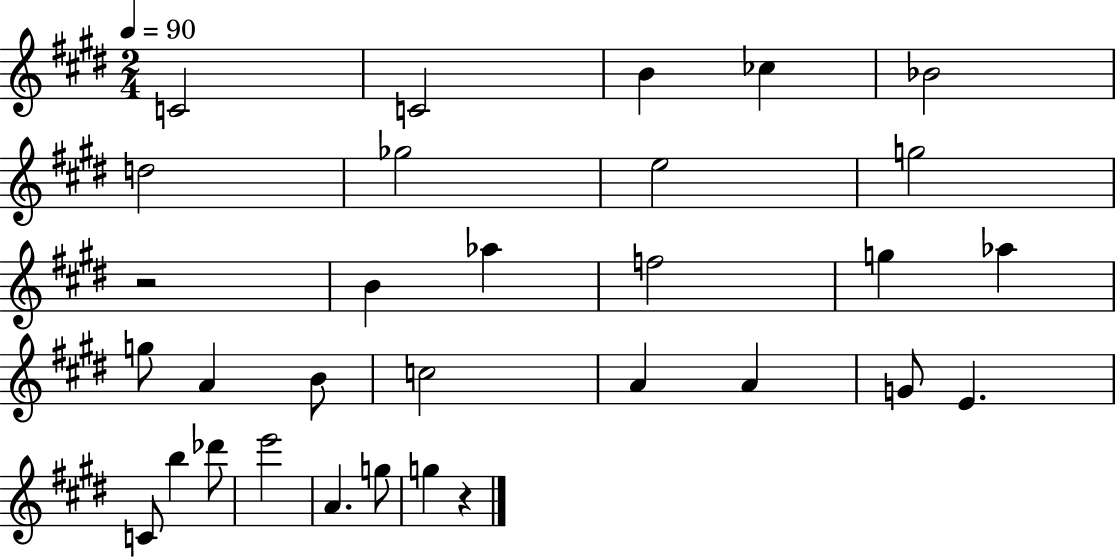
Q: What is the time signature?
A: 2/4